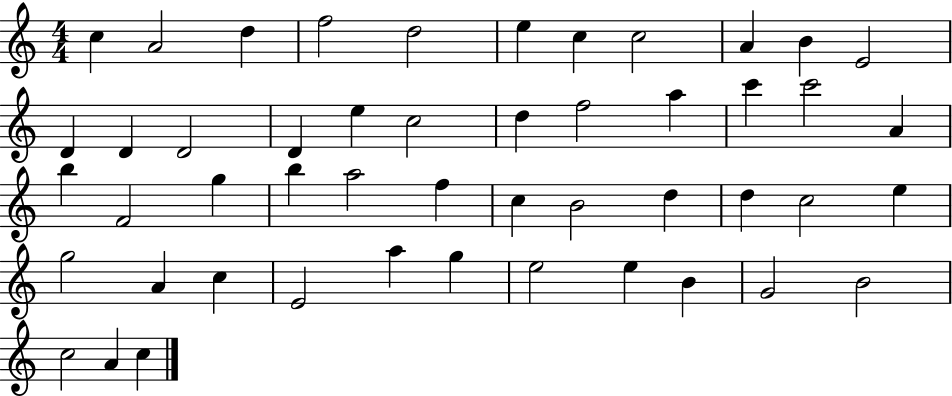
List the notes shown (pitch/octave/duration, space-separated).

C5/q A4/h D5/q F5/h D5/h E5/q C5/q C5/h A4/q B4/q E4/h D4/q D4/q D4/h D4/q E5/q C5/h D5/q F5/h A5/q C6/q C6/h A4/q B5/q F4/h G5/q B5/q A5/h F5/q C5/q B4/h D5/q D5/q C5/h E5/q G5/h A4/q C5/q E4/h A5/q G5/q E5/h E5/q B4/q G4/h B4/h C5/h A4/q C5/q